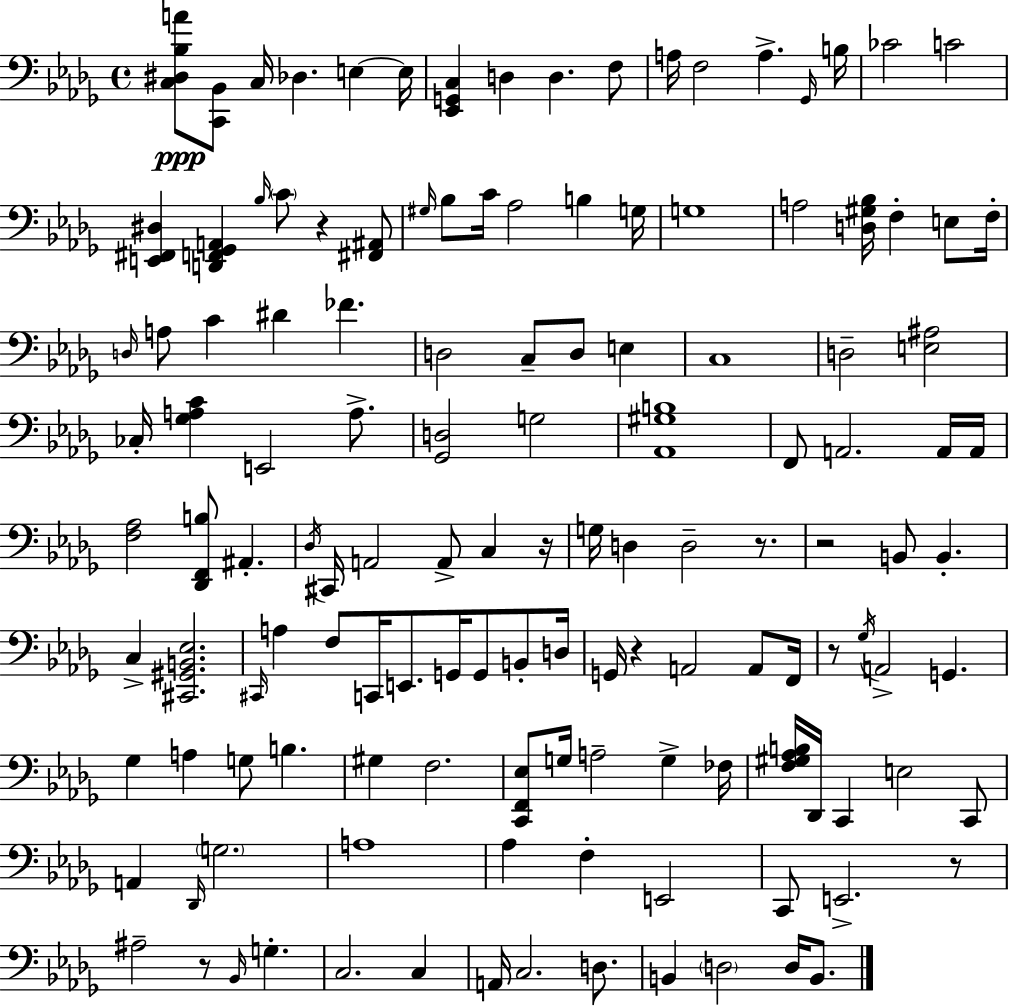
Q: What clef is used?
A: bass